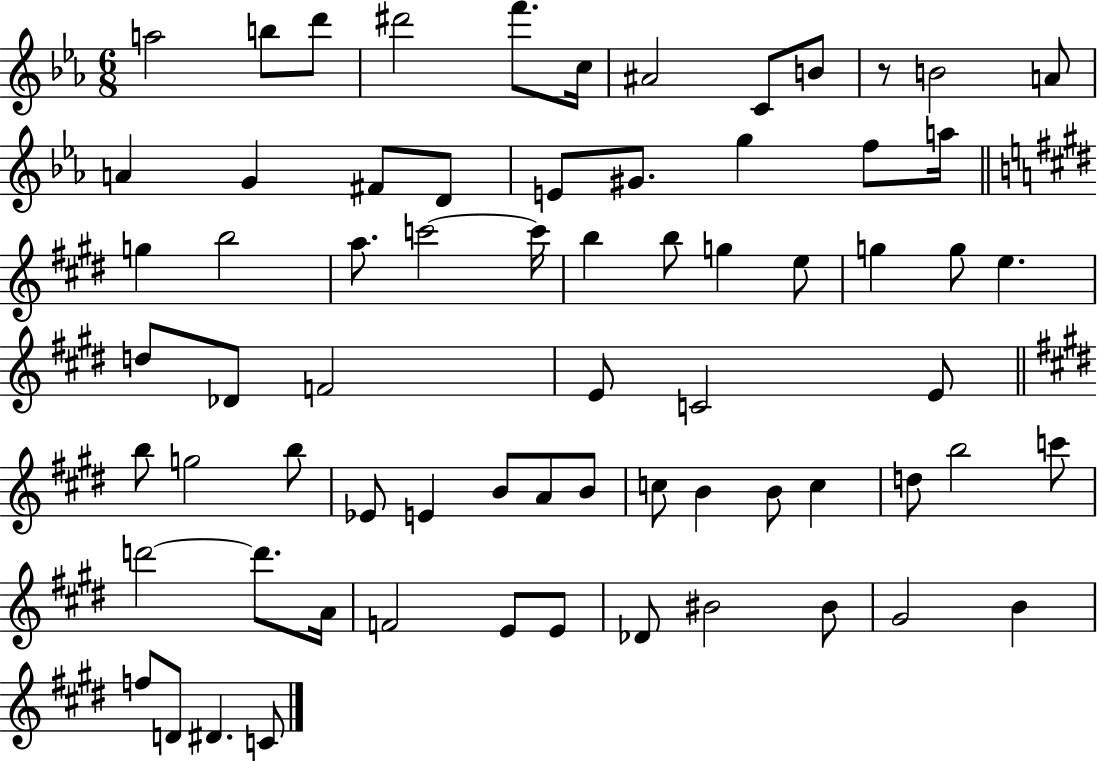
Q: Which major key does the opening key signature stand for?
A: Eb major